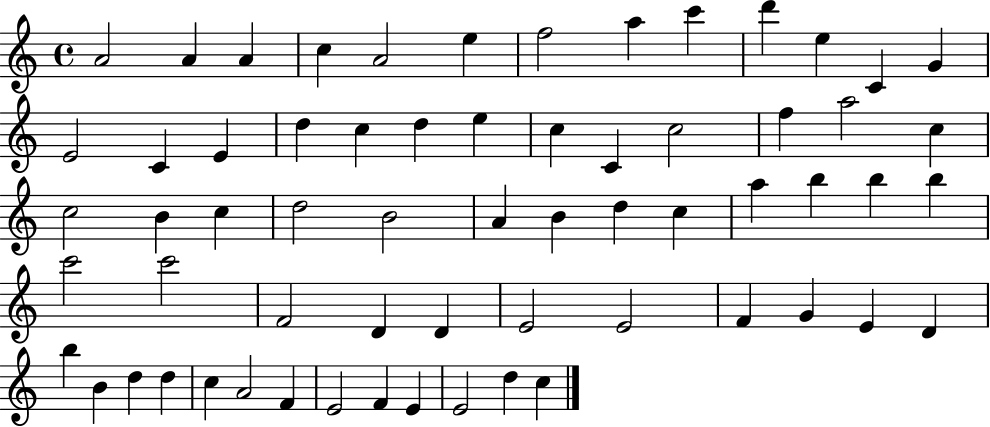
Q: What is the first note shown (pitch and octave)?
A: A4